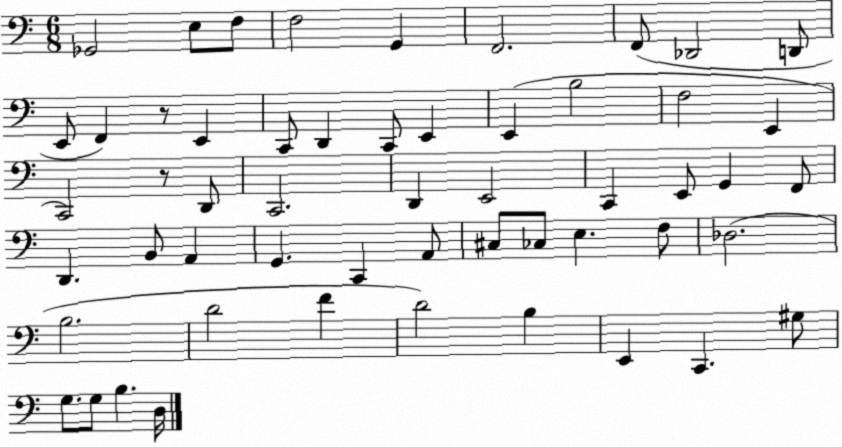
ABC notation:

X:1
T:
M:6/8
L:1/8
K:C clef=bass
_G,,4 E, F, | F,4 G,,2 | F,,6 | (F,, _D,,4 =D,, |
E,, F,,2) z E,,2 | C,, D,,2 C,, E,,2 | (E,,2 B,4 | F,4 E,,2 |
C,,4) z D,, | C,,6 | D,,2 E,,4 | C,,2 E,, G,,2 F,, |
D,,3 B,, A,,2 | G,,3 C,,2 A,, | ^C, _C, E,3 F, | (_D,6 |
B,6 | D4 F2 | D4) B,2 | E,,2 C,,3 ^G, |
G,3/2 G, B,3 D,/2 |]